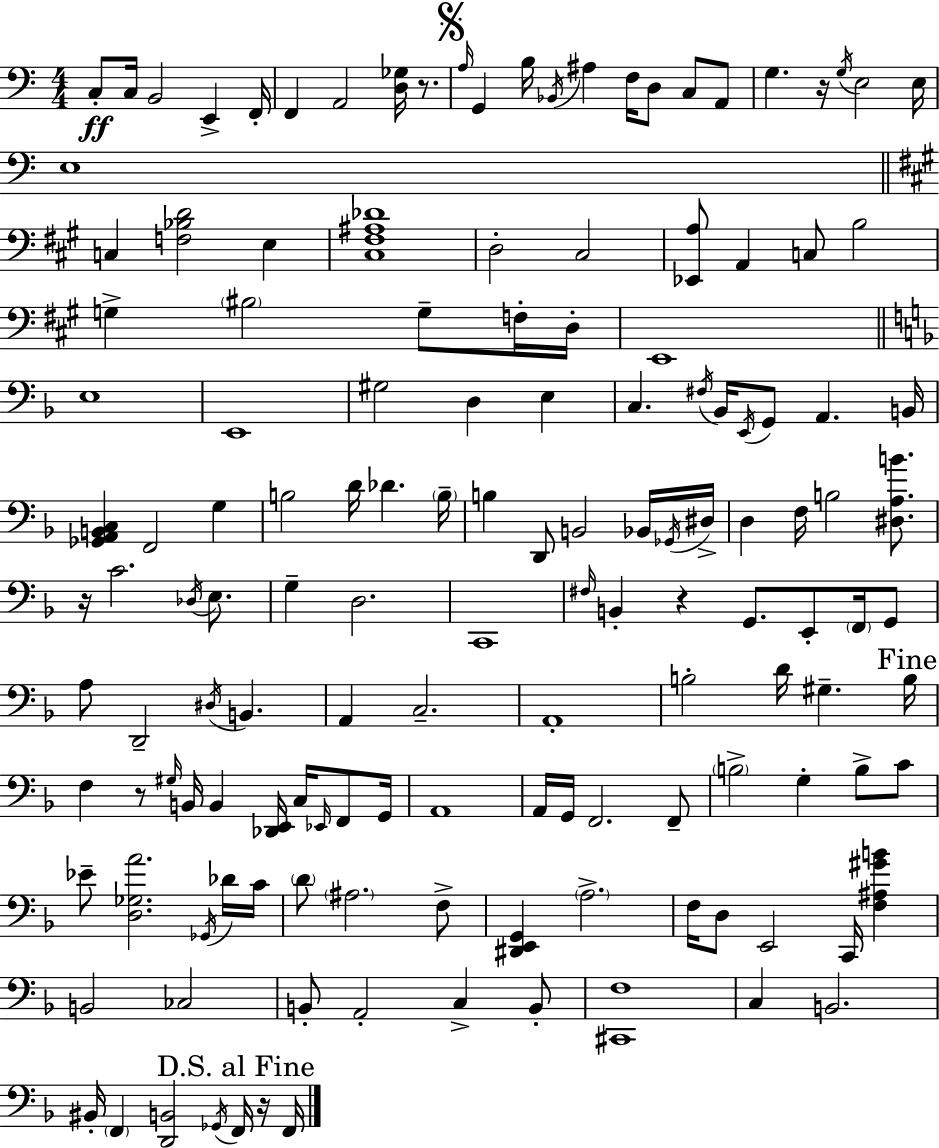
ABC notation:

X:1
T:
M:4/4
L:1/8
K:Am clef=bass
!ff!.C, C,/2 B,,4 !accent!E,,2 .F,,/2 | F,,2 A,,4 [D,_G,]/2 z3/2 !segno!| {A,/2} G,,2 B,/2 {/_B,,/2} ^A,2 F,/2 D, C, =A,, | G,3 z/2 {/G,/2} E,4 E,/2 |
E,8 ||
K:A clef=bass
=C,2 [=F,_B,D]4 E,2 | [C,F,^A,_D]8 | .D,4 C,4 | [_E,,A,] A,,2 =C, B,4 |
!accent!=G,2 ^B,4 !tenuto!=G, .=F,/2 .D,/2 | E,,8 ||
K:Dm clef=bass
E,8 | E,,8 | ^G,4 D,2 E,2 | C,3 {/^F,/2} B,,/2 {/E,,/2} G,, A,,3 =B,,/2 |
[_G,,A,,=B,,C,]2 F,,4 =G,2 | =B,4 D/2 _D3 !tenuto!=B,/2 | =B,2 D,, =B,,4 _B,,/2 {/_G,,/2} !accent!^D,/2 | D,2 F,/2 =B,4 [^D,A,=B]3/2 |
z/2 C6 {/_D,/2} E,3/2 | !tenuto!G,2 D,6 | C,,8 | {^F,/2} .=B,,2 z2 G,,3/2 .E,, =F,,/2 G,, |
A, !tenuto!D,,4 {/^D,/2} =B,,3 | A,,2 !tenuto!C,6 | .A,,8 | .=B,4 D/2 !tenuto!^G,3 =B,/2 "^Fine"|
F,2 z {^G,/2} =B,,/2 =B,,2 [_D,,E,,]/2 C,/2 {_E,,/2} F,, =G,,/2 | A,,8 | A,,/2 G,,/2 F,,6 !tenuto!F,, | !accent!=B,4 .G,2 !accent!=B, C |
!tenuto!_E [D,_G,A]6 {/_G,,/2} _D/2 C/2 | D ^A,6 !accent!F, | [^D,,E,,G,,]2 !accent!A,6 | F,/2 D, E,,4 C,,/2 [F,^A,^G=B]2 |
=B,,4 _C,4 | .=B,, .A,,4 !accent!C,2 .=B,, | [^C,,F,]8 | C,2 =B,,6 |
.^B,,/2 F,,2 [D,,=B,,]4 {/_G,,/2} F,,/2 z/2 F,,/2 "^D.S. al Fine"|]